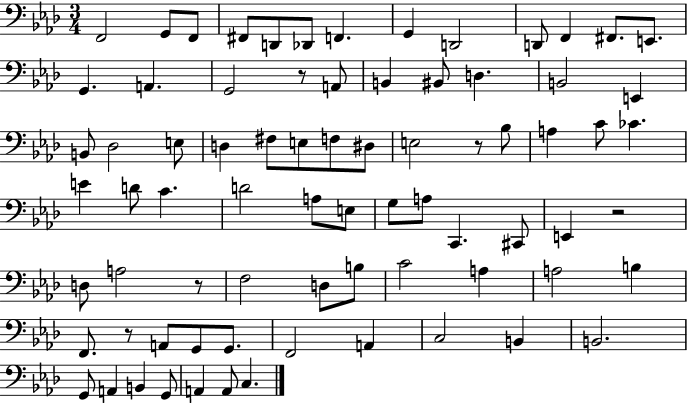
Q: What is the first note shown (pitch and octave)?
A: F2